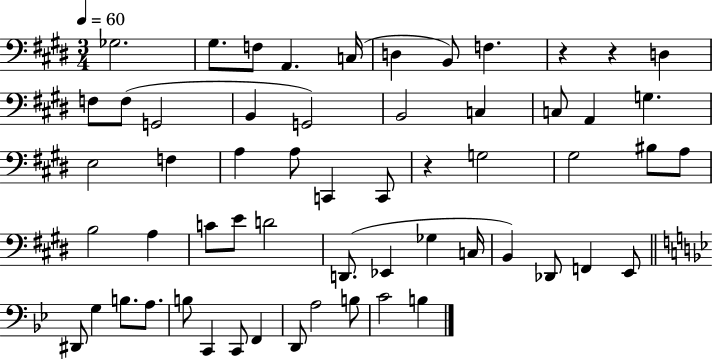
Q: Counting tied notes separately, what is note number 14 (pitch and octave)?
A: G2